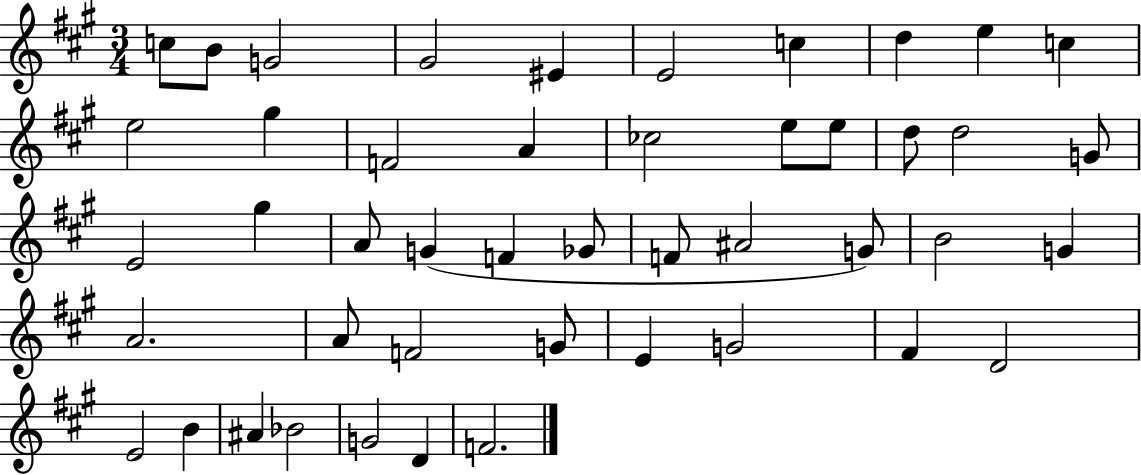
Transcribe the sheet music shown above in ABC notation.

X:1
T:
M:3/4
L:1/8
K:A
=c B =G4 | G4 ^E2 | E4 =c2 | d2 e2 =c2 |
e4 g2 | =F4 A2 | _c4 e e | d d4 =G |
E4 g2 | A (=G2 =F2 _G | =F ^A4 =G) | B4 =G2 |
A6 | A =F4 =G | E2 =G4 | F2 D4 |
E4 B2 | ^A2 _B4 | =G4 D2 | =F6 |]